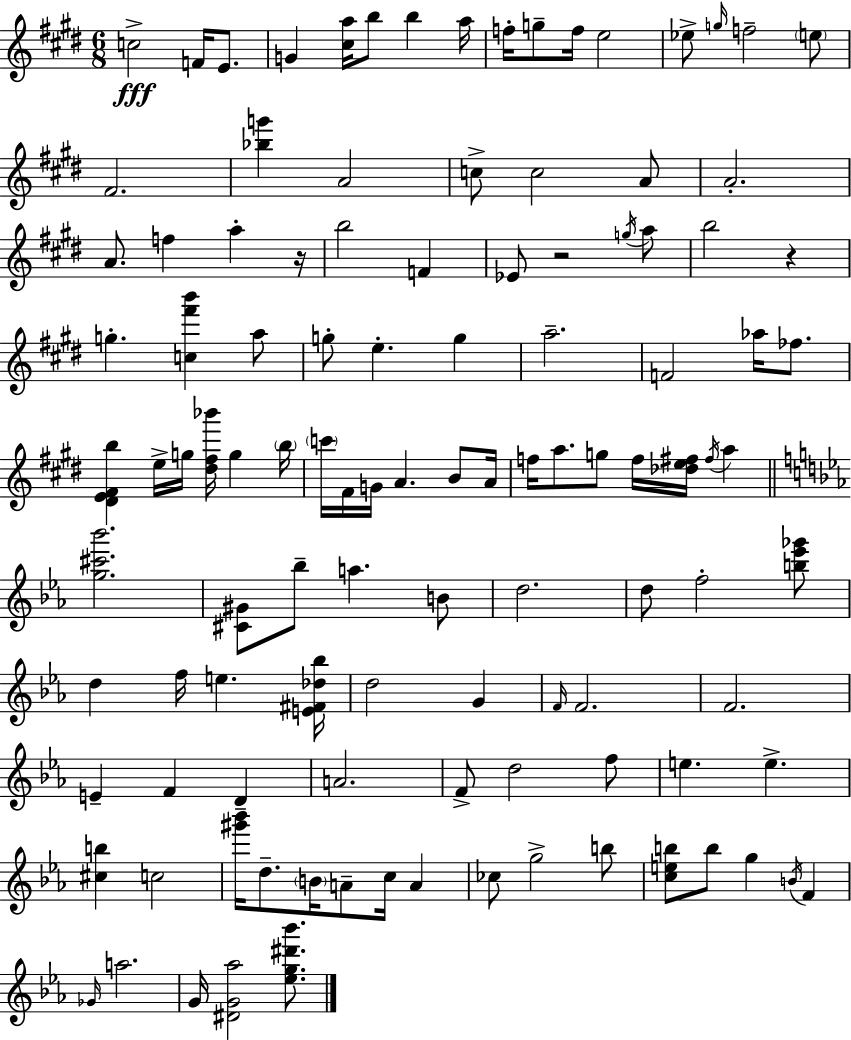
{
  \clef treble
  \numericTimeSignature
  \time 6/8
  \key e \major
  c''2->\fff f'16 e'8. | g'4 <cis'' a''>16 b''8 b''4 a''16 | f''16-. g''8-- f''16 e''2 | ees''8-> \grace { g''16 } f''2-- \parenthesize e''8 | \break fis'2. | <bes'' g'''>4 a'2 | c''8-> c''2 a'8 | a'2.-. | \break a'8. f''4 a''4-. r16 | b''2 f'4 | ees'8 r2 \acciaccatura { g''16 } a''8 | b''2 r4 | \break g''4.-. <c'' fis''' b'''>4 a''8 | g''8-. e''4.-. g''4 | a''2.-- | f'2 aes''16 fes''8. | \break <dis' e' fis' b''>4 e''16-> g''16 <dis'' fis'' bes'''>16 g''4 \parenthesize b''16 | \parenthesize c'''16 fis'16 g'16 a'4. b'8 a'16 | f''16 a''8. g''8 f''16 <des'' e'' fis''>16 \acciaccatura { fis''16 } a''4 | \bar "||" \break \key c \minor <g'' cis''' bes'''>2. | <cis' gis'>8 bes''8-- a''4. b'8 | d''2. | d''8 f''2-. <b'' ees''' ges'''>8 | \break d''4 f''16 e''4. <e' fis' des'' bes''>16 | d''2 g'4 | \grace { f'16 } f'2. | f'2. | \break e'4-- f'4 d'4-- | a'2. | f'8-> d''2 f''8 | e''4. e''4.-> | \break <cis'' b''>4 c''2 | <gis''' bes'''>16 d''8.-- \parenthesize b'16 a'8-- c''16 a'4 | ces''8 g''2-> b''8 | <c'' e'' b''>8 b''8 g''4 \acciaccatura { b'16 } f'4 | \break \grace { ges'16 } a''2. | g'16 <dis' g' aes''>2 <ees'' g'' dis''' bes'''>8. | \bar "|."
}